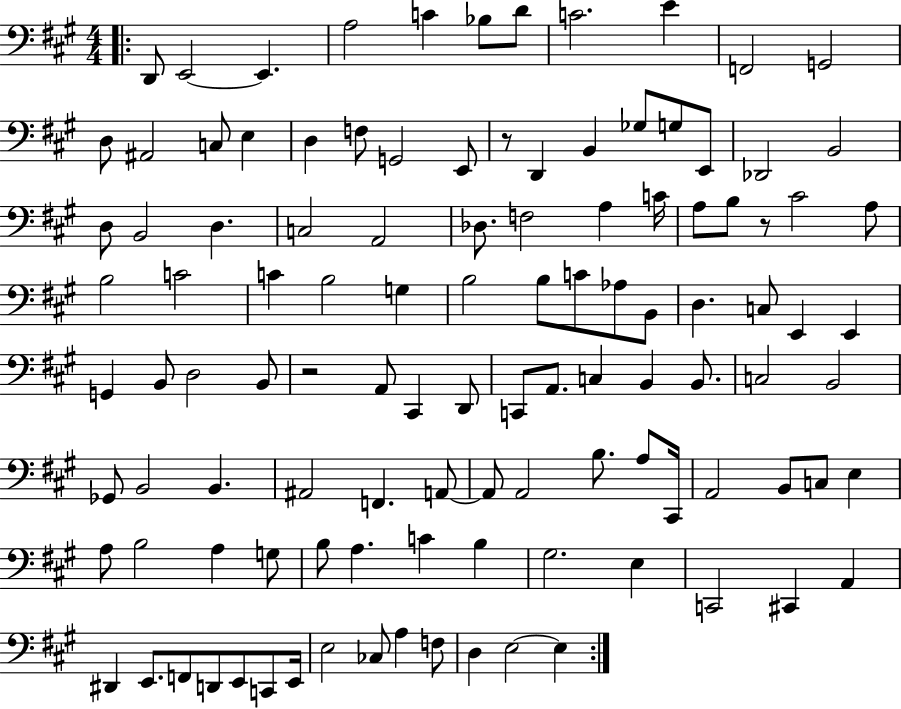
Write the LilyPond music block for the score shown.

{
  \clef bass
  \numericTimeSignature
  \time 4/4
  \key a \major
  \repeat volta 2 { \bar ".|:" d,8 e,2~ e,4. | a2 c'4 bes8 d'8 | c'2. e'4 | f,2 g,2 | \break d8 ais,2 c8 e4 | d4 f8 g,2 e,8 | r8 d,4 b,4 ges8 g8 e,8 | des,2 b,2 | \break d8 b,2 d4. | c2 a,2 | des8. f2 a4 c'16 | a8 b8 r8 cis'2 a8 | \break b2 c'2 | c'4 b2 g4 | b2 b8 c'8 aes8 b,8 | d4. c8 e,4 e,4 | \break g,4 b,8 d2 b,8 | r2 a,8 cis,4 d,8 | c,8 a,8. c4 b,4 b,8. | c2 b,2 | \break ges,8 b,2 b,4. | ais,2 f,4. a,8~ | a,8 a,2 b8. a8 cis,16 | a,2 b,8 c8 e4 | \break a8 b2 a4 g8 | b8 a4. c'4 b4 | gis2. e4 | c,2 cis,4 a,4 | \break dis,4 e,8. f,8 d,8 e,8 c,8 e,16 | e2 ces8 a4 f8 | d4 e2~ e4 | }
}